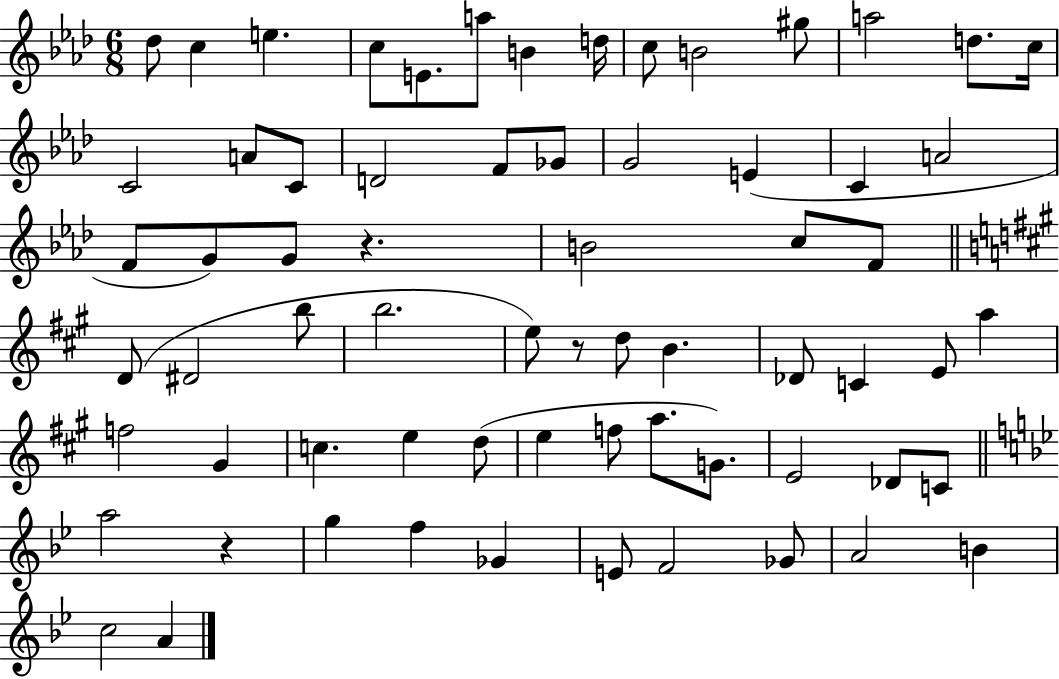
Db5/e C5/q E5/q. C5/e E4/e. A5/e B4/q D5/s C5/e B4/h G#5/e A5/h D5/e. C5/s C4/h A4/e C4/e D4/h F4/e Gb4/e G4/h E4/q C4/q A4/h F4/e G4/e G4/e R/q. B4/h C5/e F4/e D4/e D#4/h B5/e B5/h. E5/e R/e D5/e B4/q. Db4/e C4/q E4/e A5/q F5/h G#4/q C5/q. E5/q D5/e E5/q F5/e A5/e. G4/e. E4/h Db4/e C4/e A5/h R/q G5/q F5/q Gb4/q E4/e F4/h Gb4/e A4/h B4/q C5/h A4/q